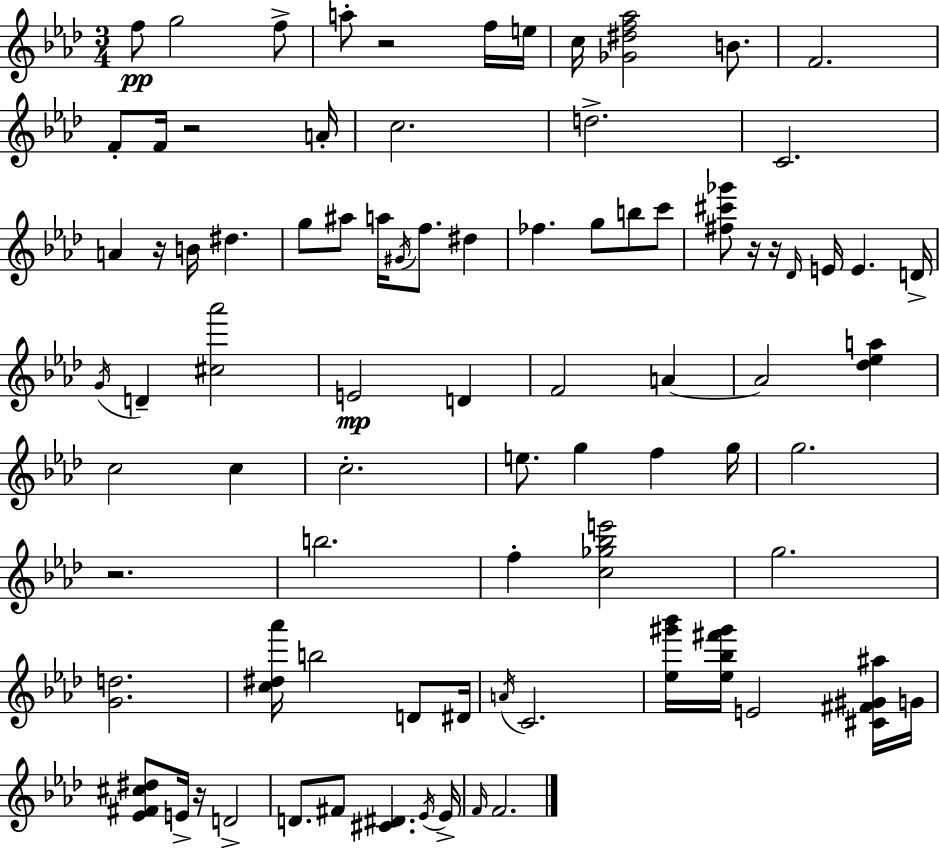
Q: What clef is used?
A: treble